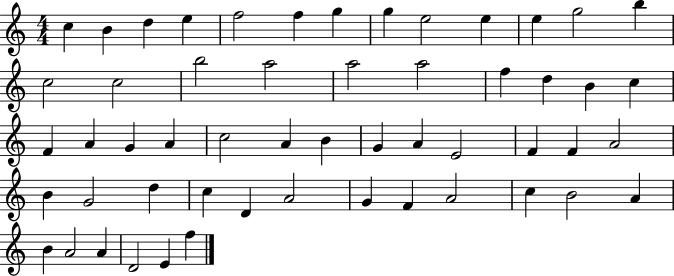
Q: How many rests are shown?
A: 0